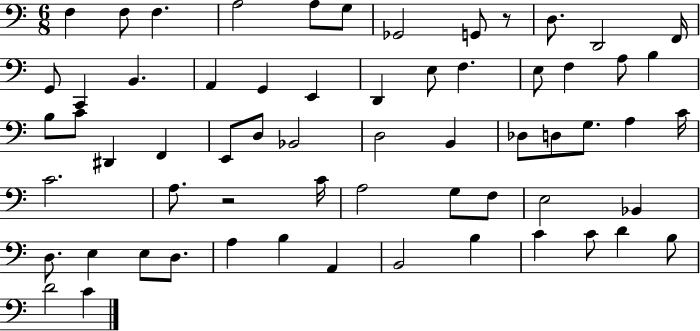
{
  \clef bass
  \numericTimeSignature
  \time 6/8
  \key c \major
  f4 f8 f4. | a2 a8 g8 | ges,2 g,8 r8 | d8. d,2 f,16 | \break g,8 c,4 b,4. | a,4 g,4 e,4 | d,4 e8 f4. | e8 f4 a8 b4 | \break b8 c'8 dis,4 f,4 | e,8 d8 bes,2 | d2 b,4 | des8 d8 g8. a4 c'16 | \break c'2. | a8. r2 c'16 | a2 g8 f8 | e2 bes,4 | \break d8. e4 e8 d8. | a4 b4 a,4 | b,2 b4 | c'4 c'8 d'4 b8 | \break d'2 c'4 | \bar "|."
}